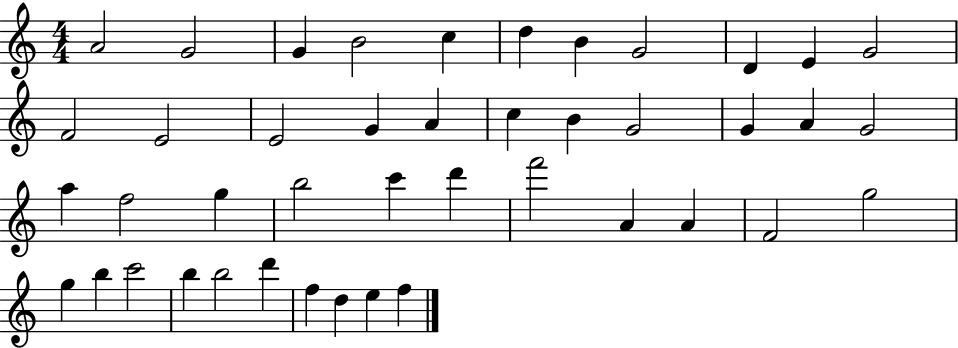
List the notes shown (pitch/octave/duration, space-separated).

A4/h G4/h G4/q B4/h C5/q D5/q B4/q G4/h D4/q E4/q G4/h F4/h E4/h E4/h G4/q A4/q C5/q B4/q G4/h G4/q A4/q G4/h A5/q F5/h G5/q B5/h C6/q D6/q F6/h A4/q A4/q F4/h G5/h G5/q B5/q C6/h B5/q B5/h D6/q F5/q D5/q E5/q F5/q